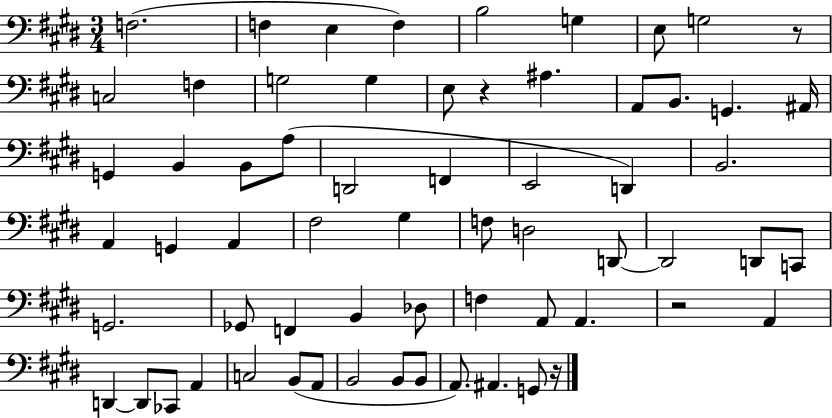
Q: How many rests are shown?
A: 4